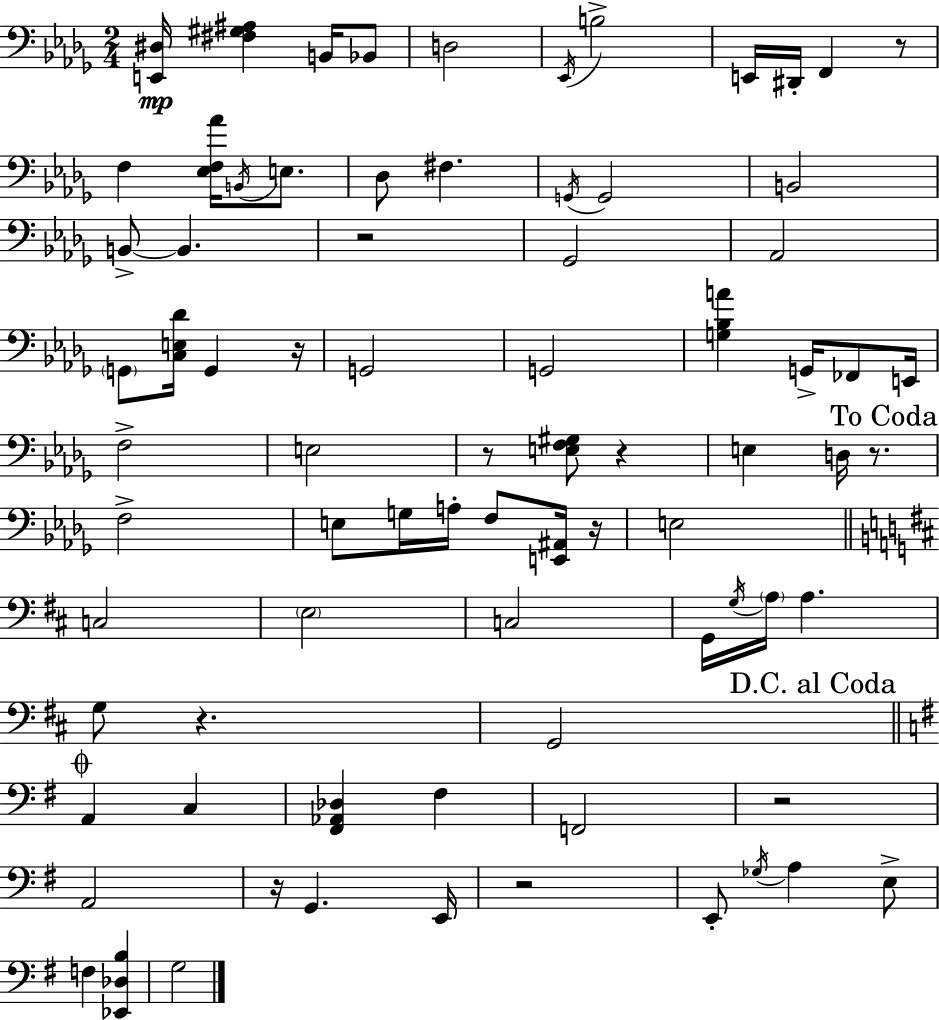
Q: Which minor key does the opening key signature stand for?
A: Bb minor